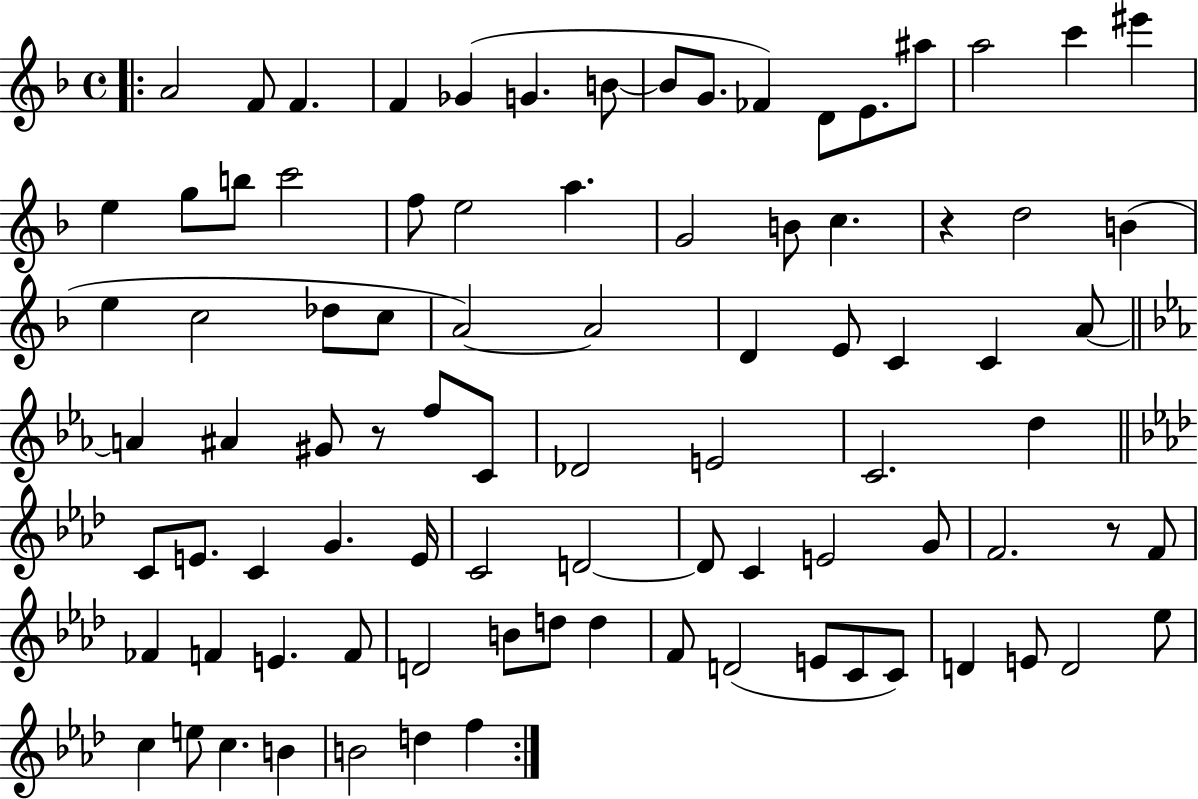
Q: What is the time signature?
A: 4/4